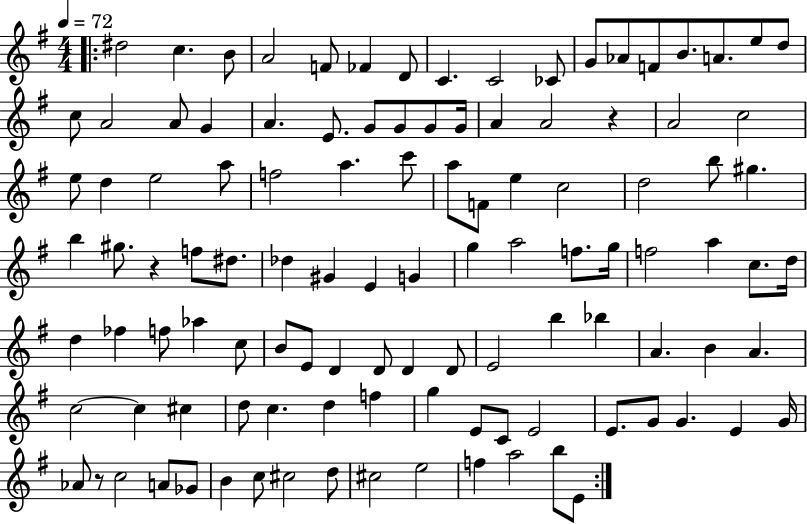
D#5/h C5/q. B4/e A4/h F4/e Fb4/q D4/e C4/q. C4/h Cb4/e G4/e Ab4/e F4/e B4/e. A4/e. E5/e D5/e C5/e A4/h A4/e G4/q A4/q. E4/e. G4/e G4/e G4/e G4/s A4/q A4/h R/q A4/h C5/h E5/e D5/q E5/h A5/e F5/h A5/q. C6/e A5/e F4/e E5/q C5/h D5/h B5/e G#5/q. B5/q G#5/e. R/q F5/e D#5/e. Db5/q G#4/q E4/q G4/q G5/q A5/h F5/e. G5/s F5/h A5/q C5/e. D5/s D5/q Fb5/q F5/e Ab5/q C5/e B4/e E4/e D4/q D4/e D4/q D4/e E4/h B5/q Bb5/q A4/q. B4/q A4/q. C5/h C5/q C#5/q D5/e C5/q. D5/q F5/q G5/q E4/e C4/e E4/h E4/e. G4/e G4/q. E4/q G4/s Ab4/e R/e C5/h A4/e Gb4/e B4/q C5/e C#5/h D5/e C#5/h E5/h F5/q A5/h B5/e E4/e